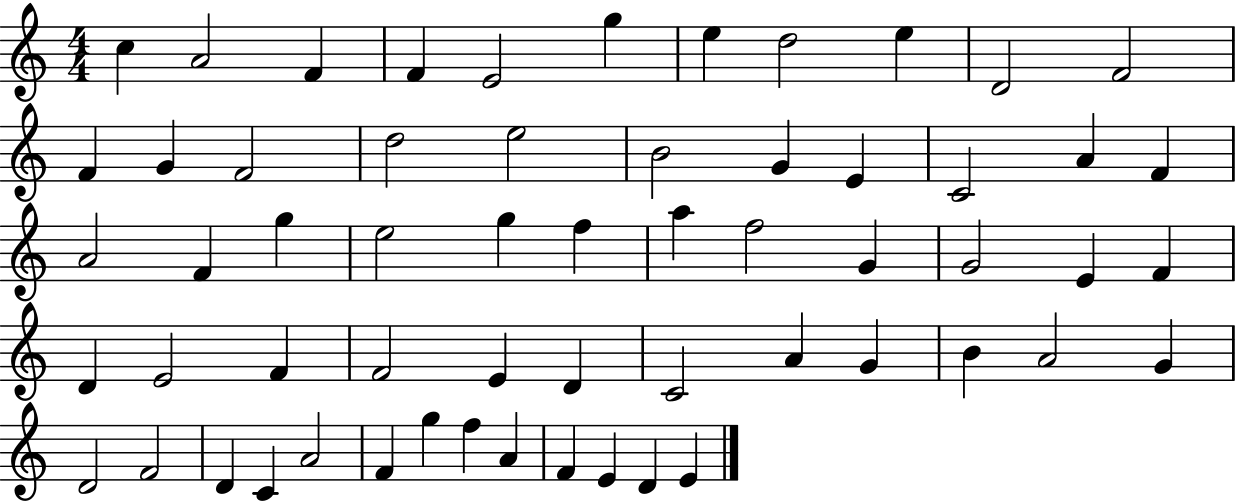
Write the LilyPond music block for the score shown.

{
  \clef treble
  \numericTimeSignature
  \time 4/4
  \key c \major
  c''4 a'2 f'4 | f'4 e'2 g''4 | e''4 d''2 e''4 | d'2 f'2 | \break f'4 g'4 f'2 | d''2 e''2 | b'2 g'4 e'4 | c'2 a'4 f'4 | \break a'2 f'4 g''4 | e''2 g''4 f''4 | a''4 f''2 g'4 | g'2 e'4 f'4 | \break d'4 e'2 f'4 | f'2 e'4 d'4 | c'2 a'4 g'4 | b'4 a'2 g'4 | \break d'2 f'2 | d'4 c'4 a'2 | f'4 g''4 f''4 a'4 | f'4 e'4 d'4 e'4 | \break \bar "|."
}